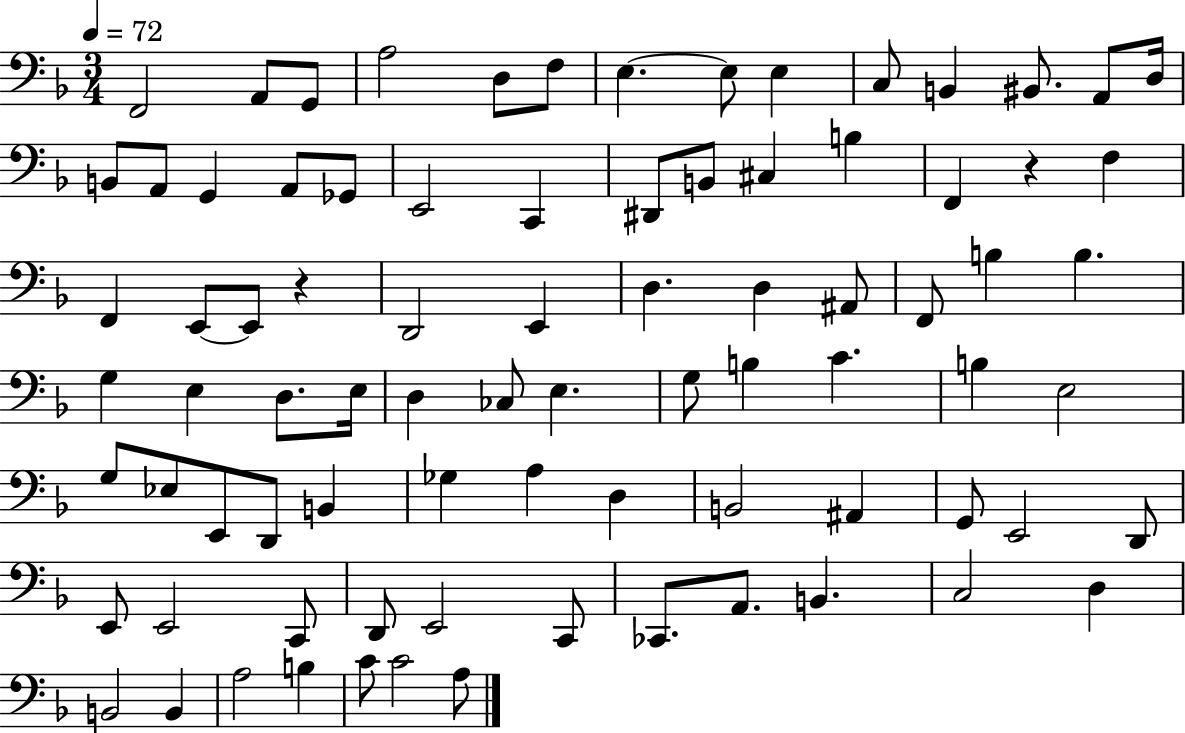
F2/h A2/e G2/e A3/h D3/e F3/e E3/q. E3/e E3/q C3/e B2/q B#2/e. A2/e D3/s B2/e A2/e G2/q A2/e Gb2/e E2/h C2/q D#2/e B2/e C#3/q B3/q F2/q R/q F3/q F2/q E2/e E2/e R/q D2/h E2/q D3/q. D3/q A#2/e F2/e B3/q B3/q. G3/q E3/q D3/e. E3/s D3/q Cb3/e E3/q. G3/e B3/q C4/q. B3/q E3/h G3/e Eb3/e E2/e D2/e B2/q Gb3/q A3/q D3/q B2/h A#2/q G2/e E2/h D2/e E2/e E2/h C2/e D2/e E2/h C2/e Cb2/e. A2/e. B2/q. C3/h D3/q B2/h B2/q A3/h B3/q C4/e C4/h A3/e